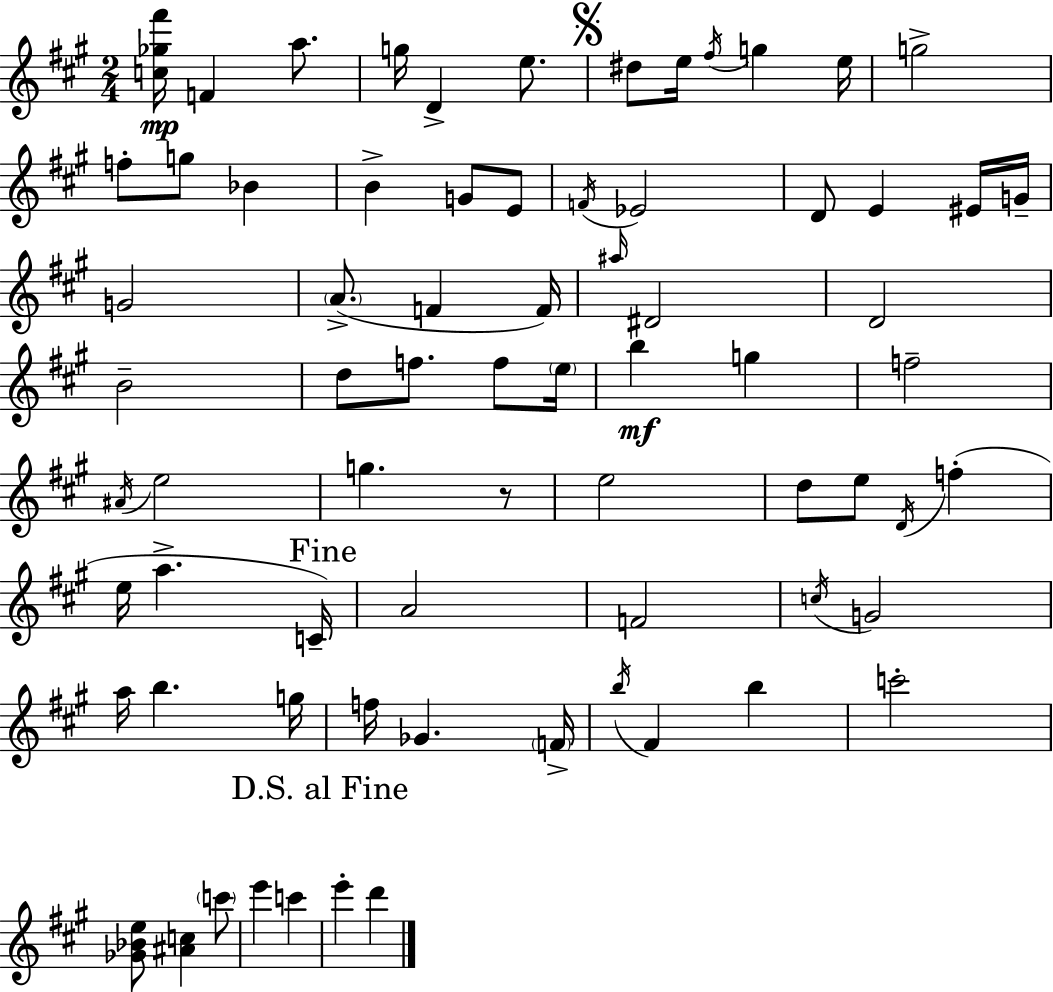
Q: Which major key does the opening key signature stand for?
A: A major